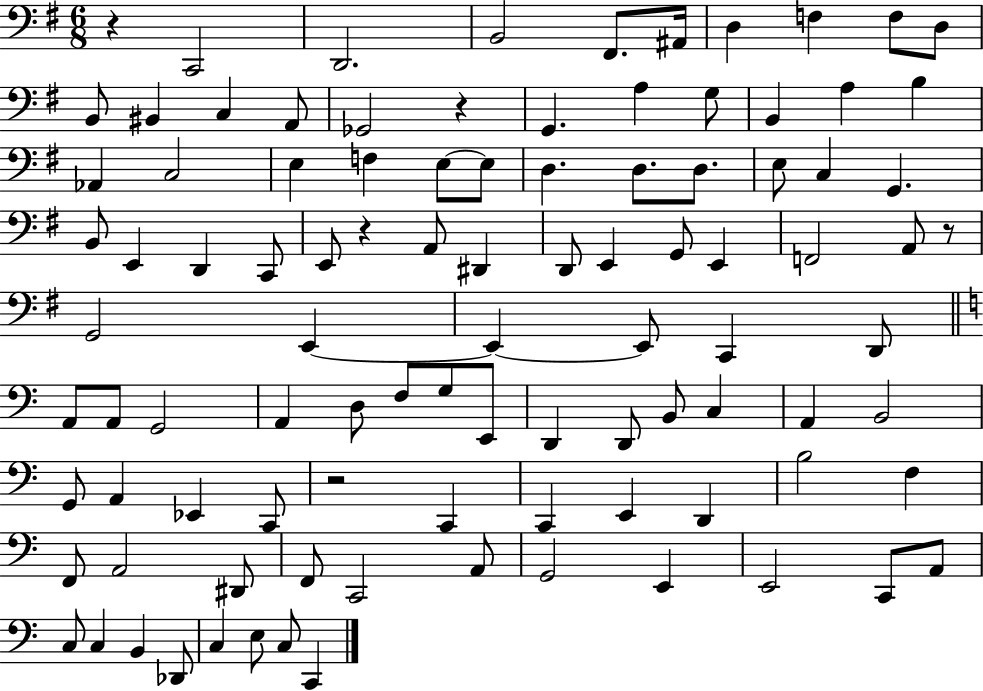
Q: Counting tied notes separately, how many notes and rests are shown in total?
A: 99